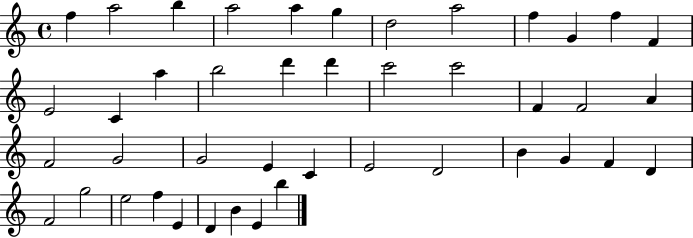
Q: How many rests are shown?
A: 0